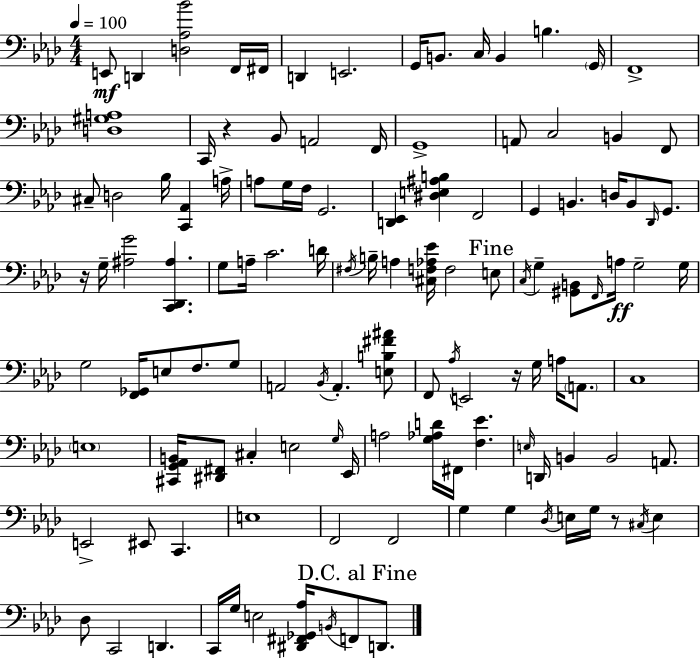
{
  \clef bass
  \numericTimeSignature
  \time 4/4
  \key f \minor
  \tempo 4 = 100
  e,8\mf d,4 <d aes bes'>2 f,16 fis,16 | d,4 e,2. | g,16 b,8. c16 b,4 b4. \parenthesize g,16 | f,1-> | \break <d gis a>1 | c,16 r4 bes,8 a,2 f,16 | g,1-> | a,8 c2 b,4 f,8 | \break cis8-- d2 bes16 <c, aes,>4 a16-> | a8 g16 f16 g,2. | <d, ees,>4 <dis e ais b>4 f,2 | g,4 b,4. d16 b,8 \grace { des,16 } g,8. | \break r16 g16-- <ais g'>2 <c, des, ais>4. | g8 a16-- c'2. d'16 | \acciaccatura { fis16 } b16-- a4 <cis f aes ees'>16 f2 e8 | \once \override Score.RehearsalMark.break-visibility = #begin-of-line-invisible \once \override Score.RehearsalMark.self-alignment-X = #RIGHT \mark "Fine" \acciaccatura { c16 } g4-- <gis, b,>8 \grace { f,16 }\ff a16 g2-- g16 | \break g2 <f, ges,>16 e8 f8. g8 | a,2 \acciaccatura { bes,16 } a,4.-. <e b fis' ais'>8 | f,8 \acciaccatura { aes16 } e,2 r16 g16 a16 \parenthesize a,8. | c1 | \break \parenthesize e1 | <cis, g, aes, b,>16 <dis, fis,>8 cis4-. e2 \grace { g16 } ees,16 | a2 <g aes d'>16 fis,16 <f ees'>4. | \grace { e16 } d,16 b,4 b,2 a,8. | \break e,2-> eis,8 c,4. | e1 | f,2 f,2 | g4 g4 \acciaccatura { des16 } e16 g16 r8 \acciaccatura { cis16 } e4 | \break des8 c,2 d,4. | c,16 g16 e2 <dis, fis, ges, aes>16 \acciaccatura { b,16 } f,8 d,8. | \once \override Score.RehearsalMark.break-visibility = #begin-of-line-invisible \once \override Score.RehearsalMark.self-alignment-X = #RIGHT \mark "D.C. al Fine" \bar "|."
}